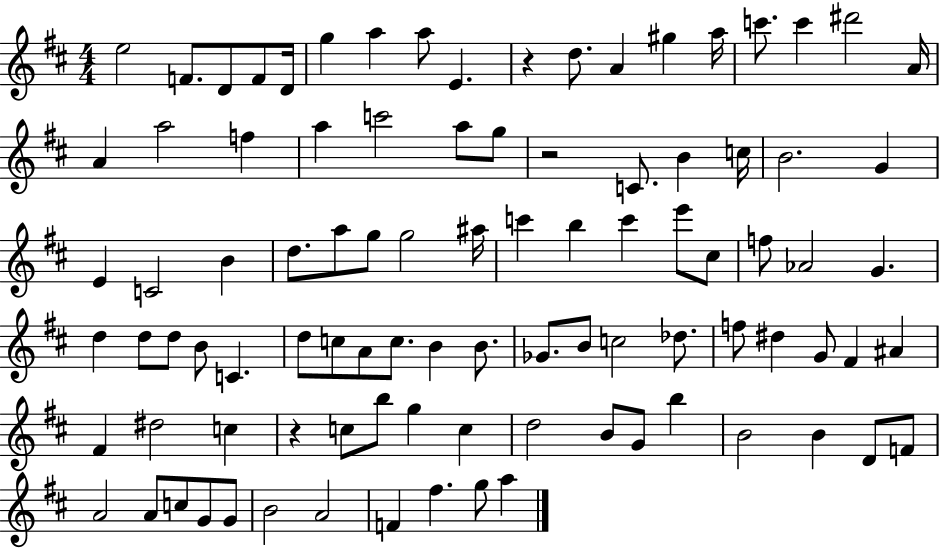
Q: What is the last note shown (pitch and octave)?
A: A5